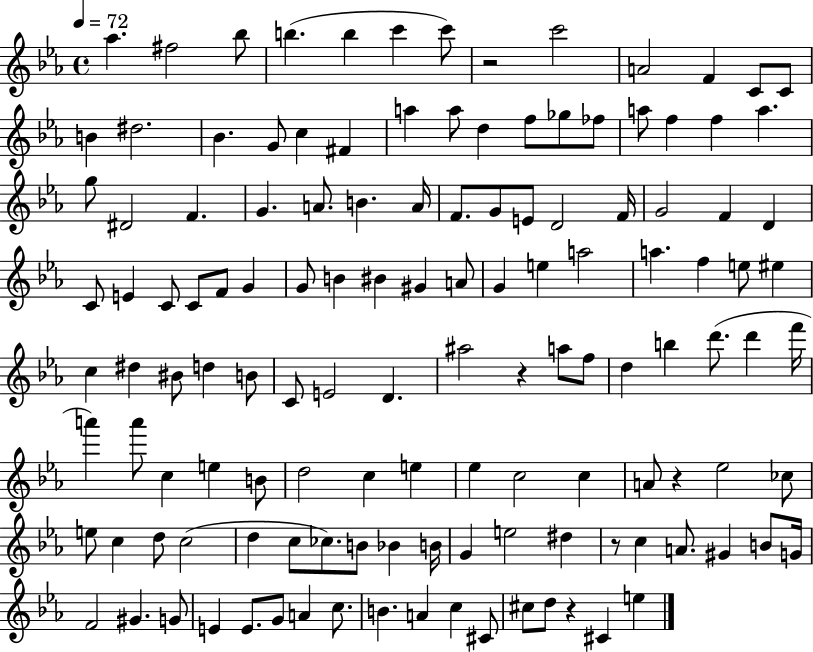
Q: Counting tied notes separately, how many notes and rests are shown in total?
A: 130